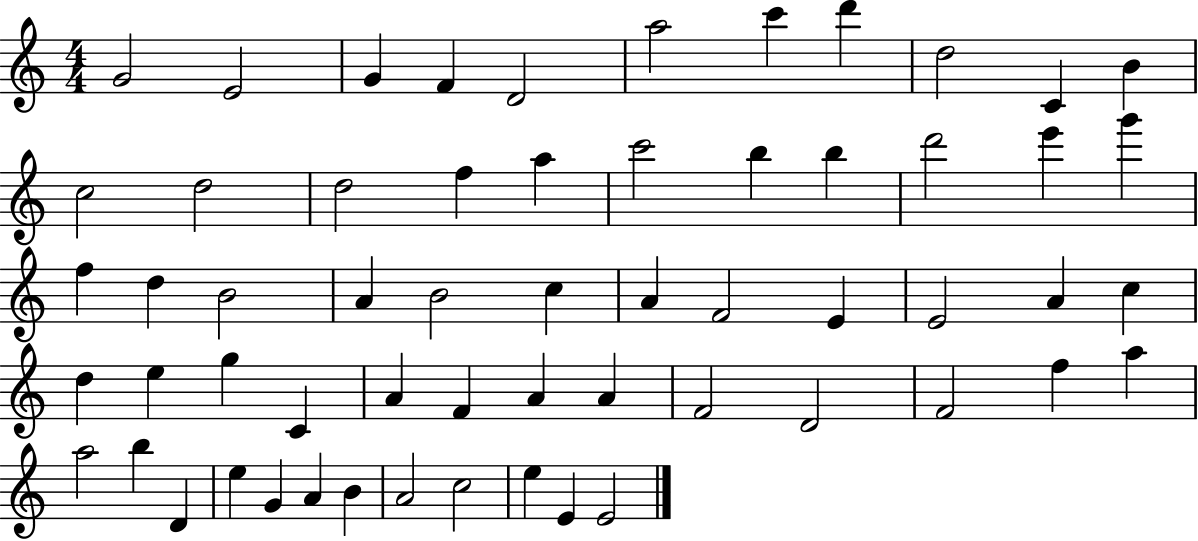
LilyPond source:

{
  \clef treble
  \numericTimeSignature
  \time 4/4
  \key c \major
  g'2 e'2 | g'4 f'4 d'2 | a''2 c'''4 d'''4 | d''2 c'4 b'4 | \break c''2 d''2 | d''2 f''4 a''4 | c'''2 b''4 b''4 | d'''2 e'''4 g'''4 | \break f''4 d''4 b'2 | a'4 b'2 c''4 | a'4 f'2 e'4 | e'2 a'4 c''4 | \break d''4 e''4 g''4 c'4 | a'4 f'4 a'4 a'4 | f'2 d'2 | f'2 f''4 a''4 | \break a''2 b''4 d'4 | e''4 g'4 a'4 b'4 | a'2 c''2 | e''4 e'4 e'2 | \break \bar "|."
}